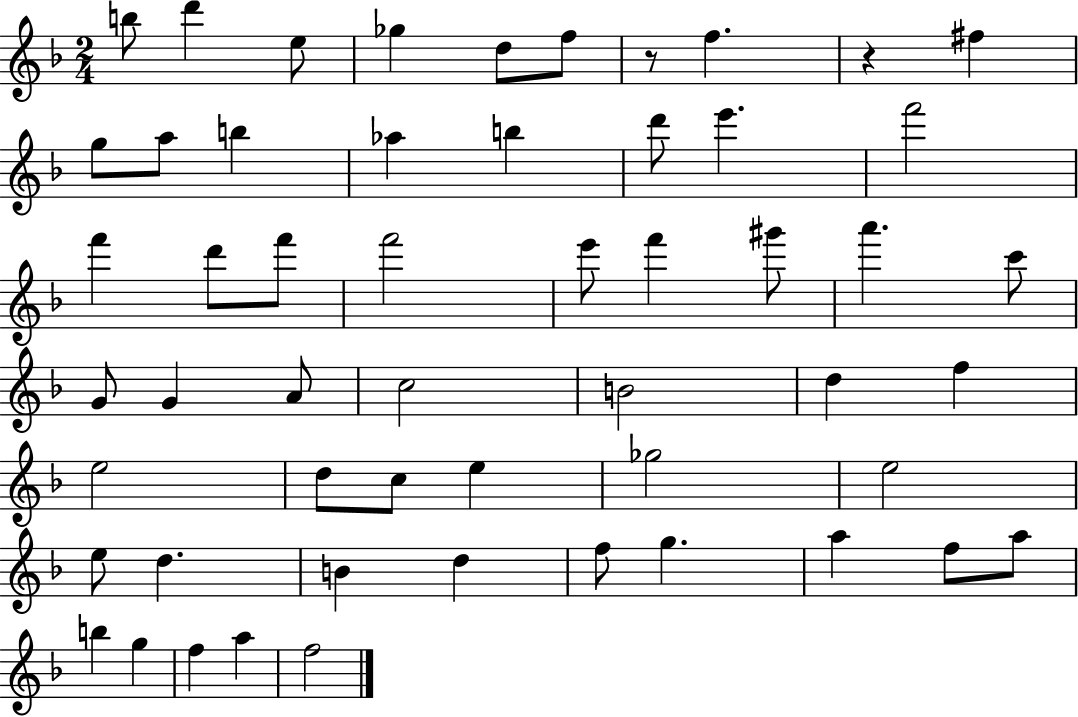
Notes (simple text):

B5/e D6/q E5/e Gb5/q D5/e F5/e R/e F5/q. R/q F#5/q G5/e A5/e B5/q Ab5/q B5/q D6/e E6/q. F6/h F6/q D6/e F6/e F6/h E6/e F6/q G#6/e A6/q. C6/e G4/e G4/q A4/e C5/h B4/h D5/q F5/q E5/h D5/e C5/e E5/q Gb5/h E5/h E5/e D5/q. B4/q D5/q F5/e G5/q. A5/q F5/e A5/e B5/q G5/q F5/q A5/q F5/h